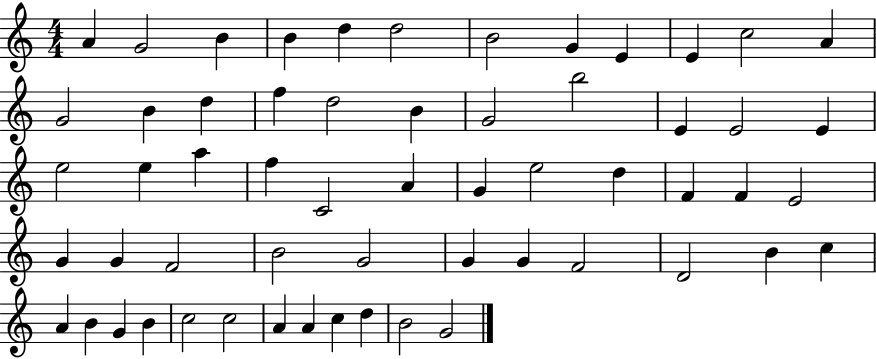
A4/q G4/h B4/q B4/q D5/q D5/h B4/h G4/q E4/q E4/q C5/h A4/q G4/h B4/q D5/q F5/q D5/h B4/q G4/h B5/h E4/q E4/h E4/q E5/h E5/q A5/q F5/q C4/h A4/q G4/q E5/h D5/q F4/q F4/q E4/h G4/q G4/q F4/h B4/h G4/h G4/q G4/q F4/h D4/h B4/q C5/q A4/q B4/q G4/q B4/q C5/h C5/h A4/q A4/q C5/q D5/q B4/h G4/h